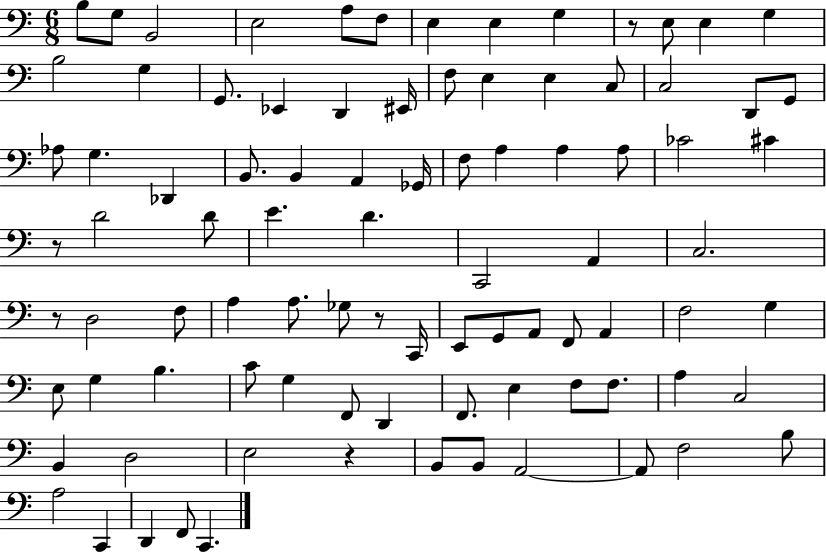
X:1
T:
M:6/8
L:1/8
K:C clef=bass
B, G, B,,4 | E,4 A, F, | E,2 E,2 G,2 | z E, E,2 G,2 |
B,4 G,2 | G,,3/2 _E,,2 D,,2 ^E,,/2 | F, E,2 E,2 C, | C,4 D,, G,, |
_A, G,3 _D,,2 | B,,3/2 B,,2 A,,2 _G,,/2 | F, A,2 A,2 A, | _C4 ^C2 |
z D4 D | E3 D3 | C,,4 A,,2 | C,6 |
z D,4 F, | A,2 A,3/2 _G, z C,,/2 | E,, G,, A,, F,, A,,2 | F,4 G,2 |
E, G,2 B,3 | C G,2 F,, D,,2 | F,,3/2 E,2 F, F,3/2 | A,2 C,4 |
B,,2 D,4 | E,4 z2 | B,, B,, A,,4- | A,, F,4 B, |
A,4 C,,2 | D,,2 F,, C,,3 |]